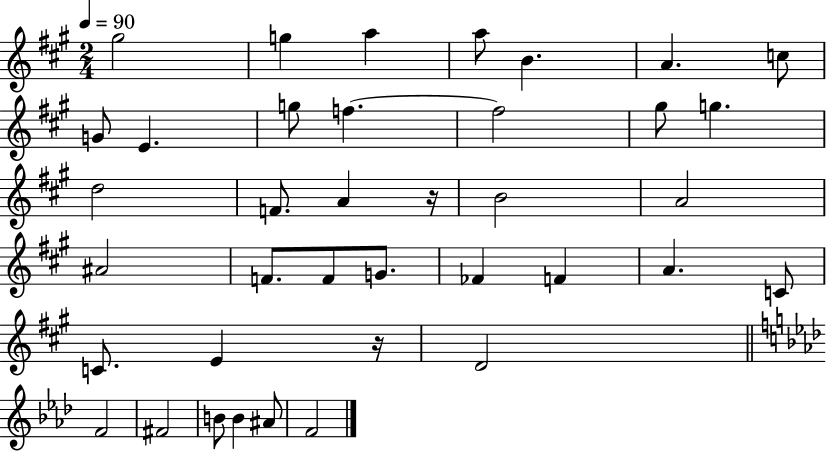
{
  \clef treble
  \numericTimeSignature
  \time 2/4
  \key a \major
  \tempo 4 = 90
  gis''2 | g''4 a''4 | a''8 b'4. | a'4. c''8 | \break g'8 e'4. | g''8 f''4.~ | f''2 | gis''8 g''4. | \break d''2 | f'8. a'4 r16 | b'2 | a'2 | \break ais'2 | f'8. f'8 g'8. | fes'4 f'4 | a'4. c'8 | \break c'8. e'4 r16 | d'2 | \bar "||" \break \key aes \major f'2 | fis'2 | b'8 b'4 ais'8 | f'2 | \break \bar "|."
}